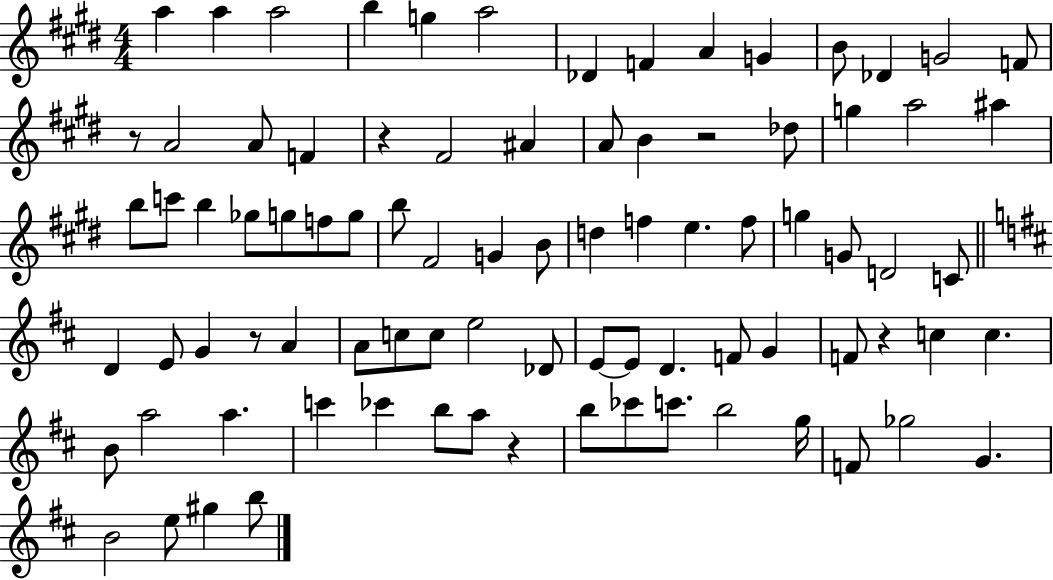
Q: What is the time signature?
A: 4/4